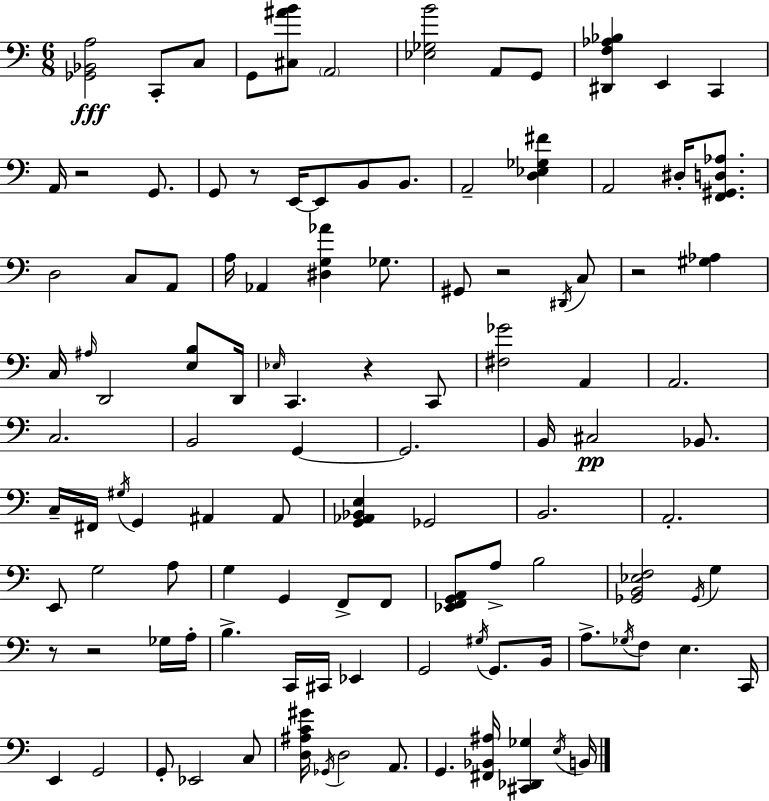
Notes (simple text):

[Gb2,Bb2,A3]/h C2/e C3/e G2/e [C#3,A#4,B4]/e A2/h [Eb3,Gb3,B4]/h A2/e G2/e [D#2,F3,Ab3,Bb3]/q E2/q C2/q A2/s R/h G2/e. G2/e R/e E2/s E2/e B2/e B2/e. A2/h [D3,Eb3,Gb3,F#4]/q A2/h D#3/s [F2,G#2,D3,Ab3]/e. D3/h C3/e A2/e A3/s Ab2/q [D#3,G3,Ab4]/q Gb3/e. G#2/e R/h {D#2/s} C3/e R/h [G#3,Ab3]/q C3/s {A#3/s} D2/h [E3,B3]/e D2/s {Eb3/s} C2/q. R/q C2/e [F#3,Gb4]/h A2/q A2/h. C3/h. B2/h G2/q G2/h. B2/s C#3/h Bb2/e. C3/s F#2/s {G#3/s} G2/q A#2/q A#2/e [G2,Ab2,Bb2,E3]/q Gb2/h B2/h. A2/h. E2/e G3/h A3/e G3/q G2/q F2/e F2/e [Eb2,F2,G2,A2]/e A3/e B3/h [Gb2,B2,Eb3,F3]/h {Gb2/s} G3/q R/e R/h Gb3/s A3/s B3/q. C2/s C#2/s Eb2/q G2/h {G#3/s} G2/e. B2/s A3/e. {Gb3/s} F3/e E3/q. C2/s E2/q G2/h G2/e Eb2/h C3/e [D3,A#3,C4,G#4]/s {Gb2/s} D3/h A2/e. G2/q. [F#2,Bb2,A#3]/s [C#2,Db2,Gb3]/q {E3/s} B2/s